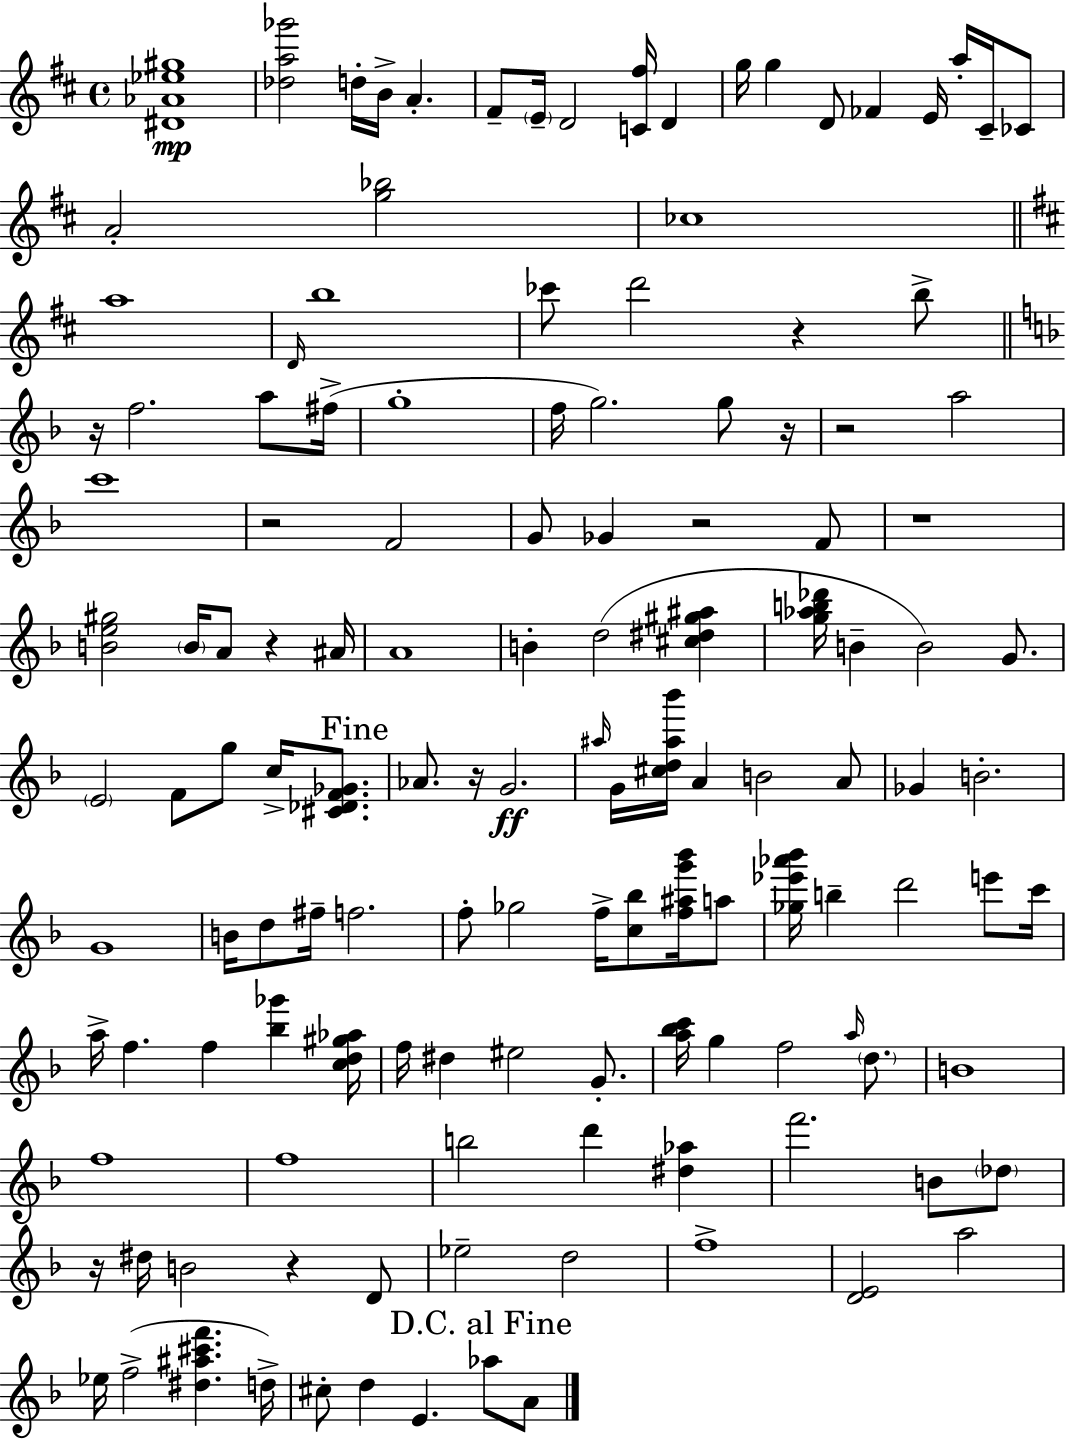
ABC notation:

X:1
T:
M:C
L:1/8
K:D
!mp![^D_A_e^g]8 | [_da_g']4 .=d/2 !accent!B/2 .A3 | !tenuto!F !tenuto!E/2 D4 [=Cf]/2 D2 | g/2 g2 D _F2 E/2 .a/2 !tenuto!C/2 _C |
.A4 [g_b]4 | _c8 ||
K:D
a8 | {D/2} b8 | _c' d'4 z2 !accent!b ||
K:F
z/2 f6 a (!accent!^f/2 | .g8 | f/2 g6) g z/2 | z4 a4 |
c'8 | z4 F4 | G _G2 z4 F | z8 |
[=Be^g]4 =B/2 A z2 ^A/2 | A8 | .=B2 (d4 [^c^d^g^a]2 | [g_a=b_d']/2 !tenuto!=B2 =B4) G3/2 |
E4 F g !accent!c/2 [^C_DF_G]3/2 "^Fine"| _A3/2 z/2 !ff!G6 | {^a/2} G/2 [^cd^ab']/2 =A2 =B4 =A | _G2 .=B6 |
G8 | =B/2 d !tenuto!^f/2 =f6 | .f _g4 !accent!f/2 [cb] [f^a=g'b']/2 =a | [_g_e'_a'b']/2 !tenuto!=b2 d'4 =e' c'/2 |
!accent!a/2 f3 f2 [b_g']2 [cd^g_a]/2 | f/2 ^d2 ^e4 .G3/2 | [abc']/2 g2 f4 {a/2} d3/2 | =B8 |
f8 | f8 | =b4 d'2 [^d_a]2 | f'6 =B _d |
z/2 ^d/2 =B4 z2 =D | !tenuto!_e4 d4 | !accent!f8 | [DE]4 a4 |
_e/2 (!accent!f4 [^d^a^c'f']3 !accent!=d/2) | .^c d2 E3 _a =A "^D.C. al Fine"|]